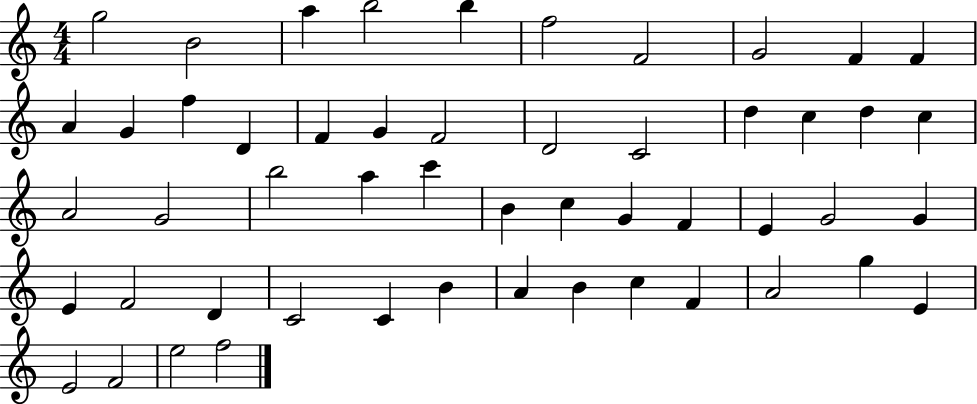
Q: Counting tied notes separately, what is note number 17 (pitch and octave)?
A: F4